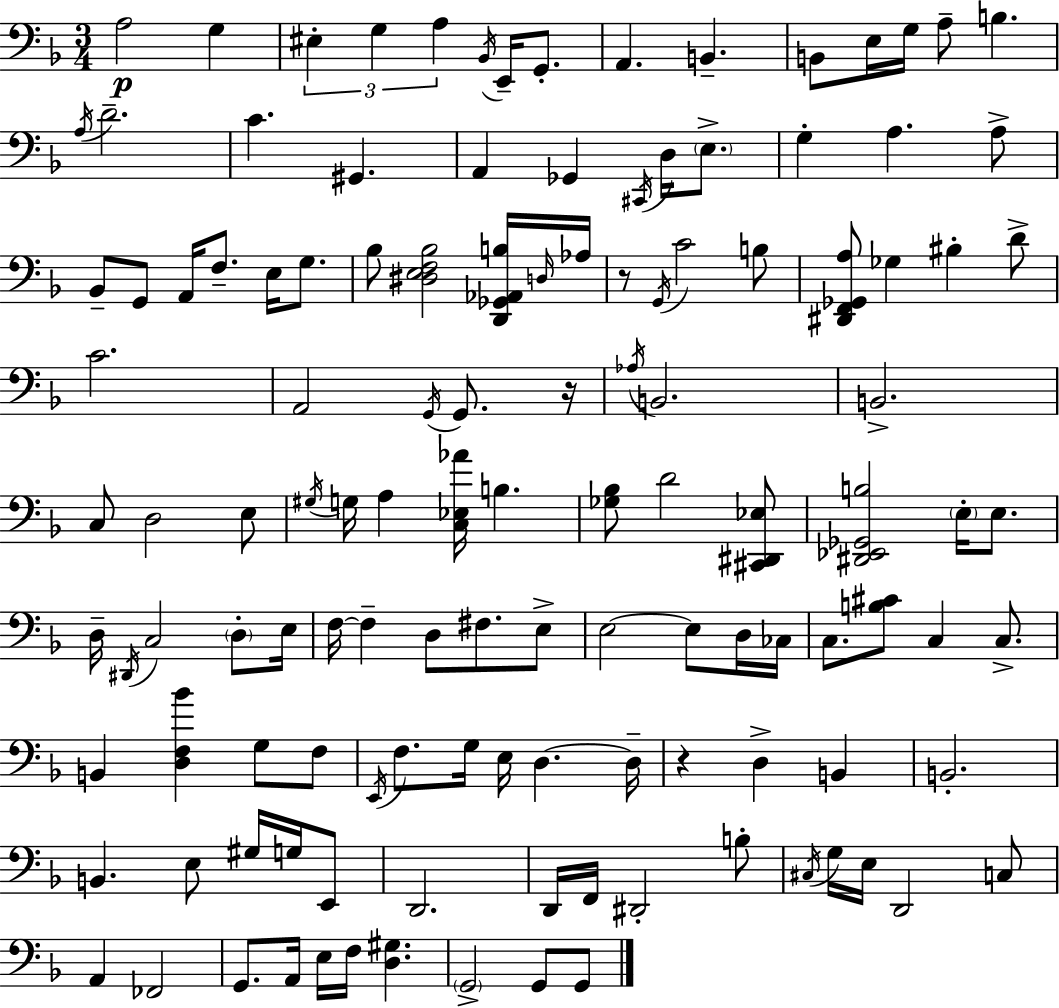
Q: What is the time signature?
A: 3/4